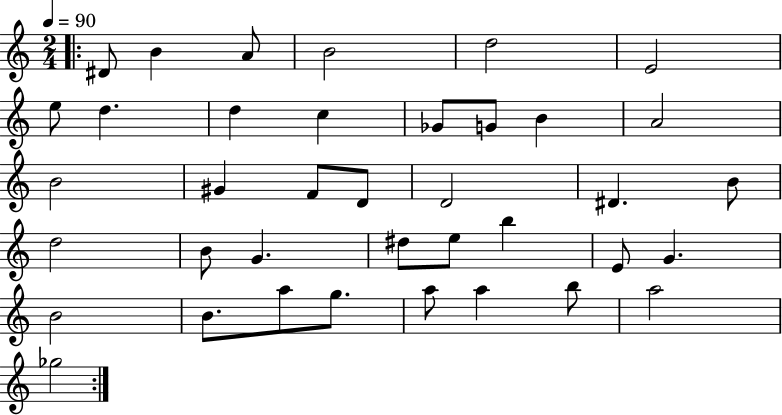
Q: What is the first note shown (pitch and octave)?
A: D#4